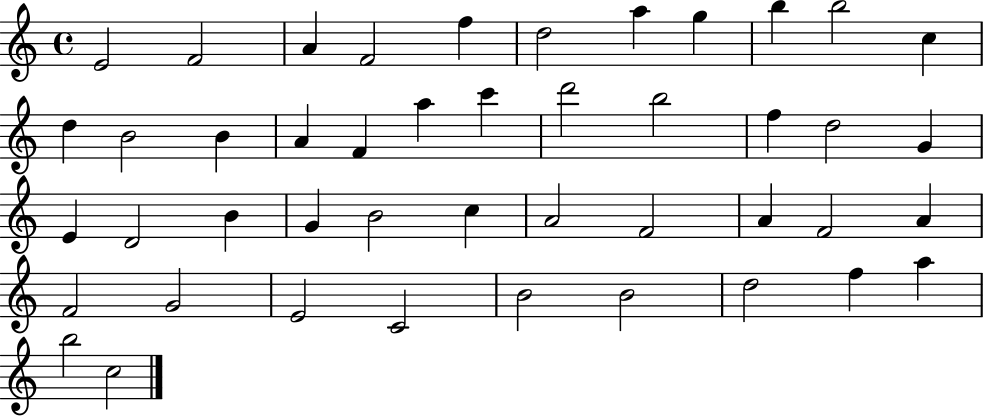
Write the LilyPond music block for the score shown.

{
  \clef treble
  \time 4/4
  \defaultTimeSignature
  \key c \major
  e'2 f'2 | a'4 f'2 f''4 | d''2 a''4 g''4 | b''4 b''2 c''4 | \break d''4 b'2 b'4 | a'4 f'4 a''4 c'''4 | d'''2 b''2 | f''4 d''2 g'4 | \break e'4 d'2 b'4 | g'4 b'2 c''4 | a'2 f'2 | a'4 f'2 a'4 | \break f'2 g'2 | e'2 c'2 | b'2 b'2 | d''2 f''4 a''4 | \break b''2 c''2 | \bar "|."
}